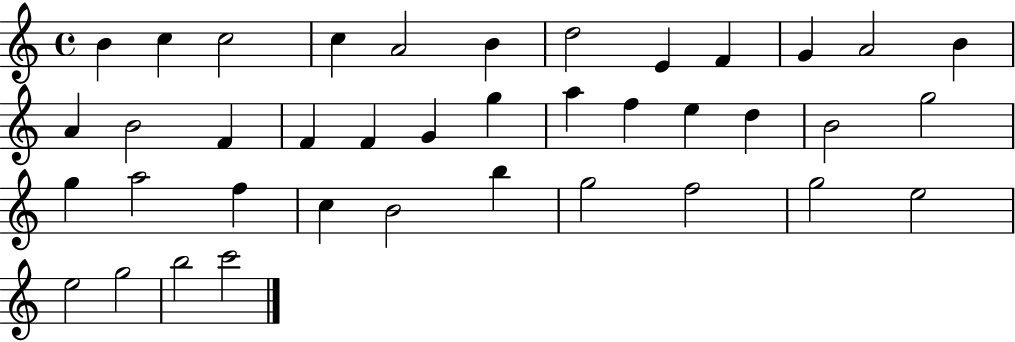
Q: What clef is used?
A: treble